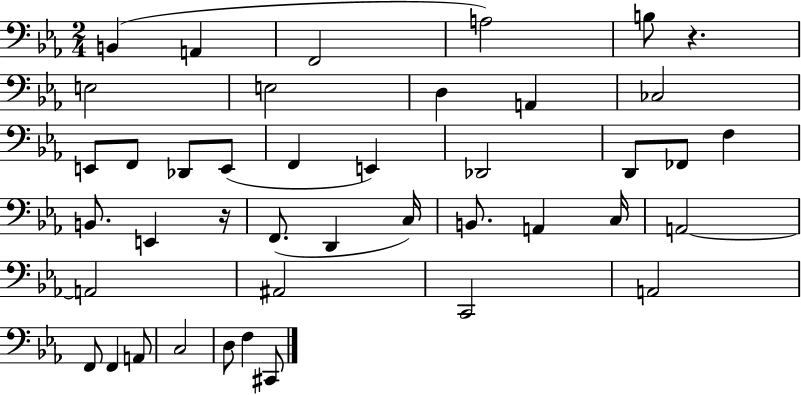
X:1
T:
M:2/4
L:1/8
K:Eb clef=bass
(=B,,2 =A,,2 | F,,4 | =A,4) | =B, z3 |
=E,4 | =E,4 | D,2 =A,,2 | _C,4 |
=E,, F,, _D,, (=E,, | F,,2 =E,,2) | _D,,4 | D,, _F,, =F,2 |
=B,,3/2 =E,,2 z/2 | (F,,3/2 D,,2 C,/2) | =B,,3/2 =A,,2 C,/2 | =A,,4- |
=A,,4 | ^A,,4 | C,,4 | =A,,4 |
F,, F,,2 =A,, | C,4 | D, F,2 ^C,, |]